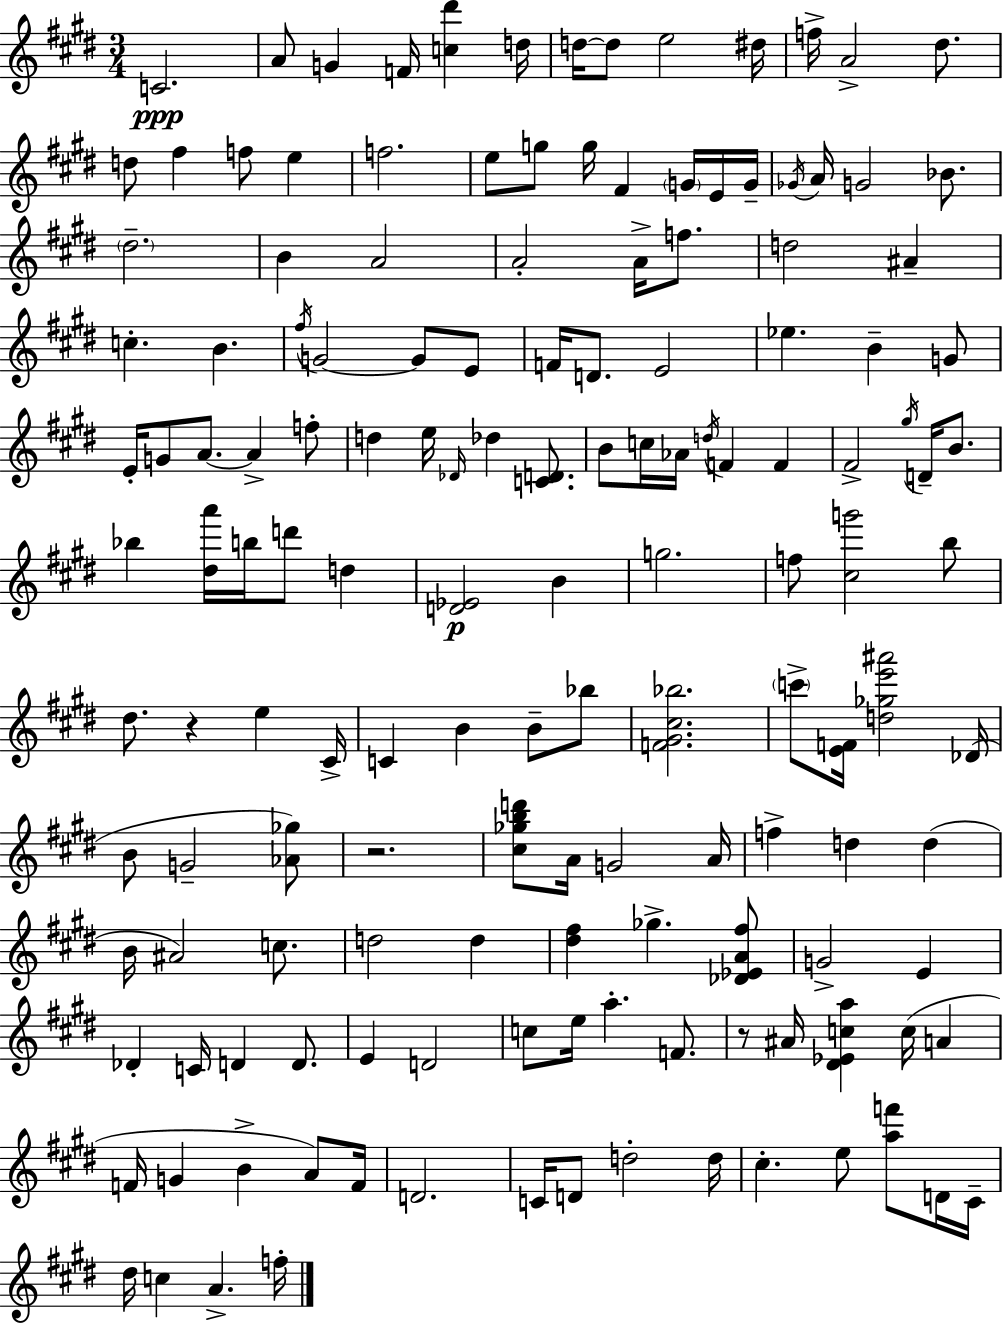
C4/h. A4/e G4/q F4/s [C5,D#6]/q D5/s D5/s D5/e E5/h D#5/s F5/s A4/h D#5/e. D5/e F#5/q F5/e E5/q F5/h. E5/e G5/e G5/s F#4/q G4/s E4/s G4/s {Gb4/s} A4/s G4/h Bb4/e. D#5/h. B4/q A4/h A4/h A4/s F5/e. D5/h A#4/q C5/q. B4/q. {F#5/s} G4/h G4/e E4/e F4/s D4/e. E4/h Eb5/q. B4/q G4/e E4/s G4/e A4/e. A4/q F5/e D5/q E5/s {Db4/s} Db5/q [C4,D4]/e. B4/e C5/s Ab4/s {D5/s} F4/q F4/q F#4/h {G#5/s} D4/s B4/e. Bb5/q [D#5,A6]/s B5/s D6/e D5/q [D4,Eb4]/h B4/q G5/h. F5/e [C#5,G6]/h B5/e D#5/e. R/q E5/q C#4/s C4/q B4/q B4/e Bb5/e [F4,G#4,C#5,Bb5]/h. C6/e [E4,F4]/s [D5,Gb5,E6,A#6]/h Db4/s B4/e G4/h [Ab4,Gb5]/e R/h. [C#5,Gb5,B5,D6]/e A4/s G4/h A4/s F5/q D5/q D5/q B4/s A#4/h C5/e. D5/h D5/q [D#5,F#5]/q Gb5/q. [Db4,Eb4,A4,F#5]/e G4/h E4/q Db4/q C4/s D4/q D4/e. E4/q D4/h C5/e E5/s A5/q. F4/e. R/e A#4/s [D#4,Eb4,C5,A5]/q C5/s A4/q F4/s G4/q B4/q A4/e F4/s D4/h. C4/s D4/e D5/h D5/s C#5/q. E5/e [A5,F6]/e D4/s C#4/s D#5/s C5/q A4/q. F5/s